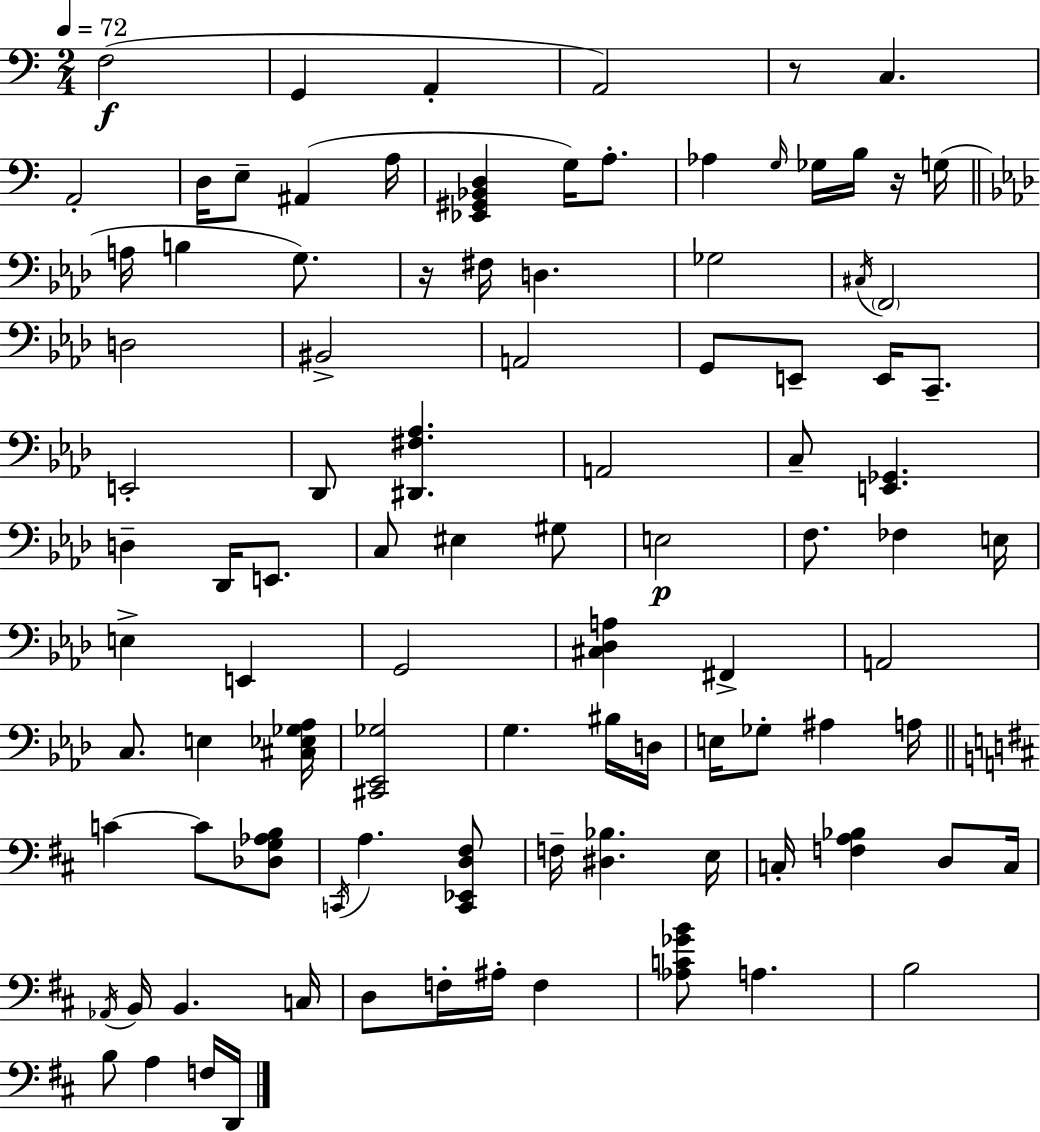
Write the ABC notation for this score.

X:1
T:
M:2/4
L:1/8
Q:1/4=72
K:Am clef=bass
(!f!F,4 | G,,2 .A,,2 | A,,4) | z C,3 |
.A,,4 | D,/2 !tenuto!E, (^A,,2 =A,/2 | [_E,,^G,,_B,,D,]2 =G,/2) .A,3/2 | _A,2 {G,/2} _G,/2 B,/2 z/2 (=G,/2 ||
K:Ab clef=bass
=A,/2 =B,2 G,3/2) | z/2 ^F,/2 =D,3 | _G,4 | {/^C,/2} F,,4 |
=D,4 | !accent!^B,,4 | =A,,4 | G,, !tenuto!=E,, =E,,/2 !tenuto!C,,3/2 |
.=E,,4 | D,, [^D,,^F,A,]3 | =A,,4 | !tenuto!C, [=E,,_G,,]3 |
!tenuto!=D,2 _D,,/2 =E,,3/2 | C, ^E,2 ^G, | !p!=E,4 | F,3/2 _F,2 =E,/2 |
!accent!=E,2 =E,,2 | G,,4 | [^C,D,=A,]2 !accent!^F,,2 | =A,,4 |
C,3/2 =E,2 [^C,_E,_G,A,]/2 | [^C,,E,,_G,]4 | G,3 ^B,/2 =D,/2 | =E,/2 ._G, ^A,2 =A,/2 ||
K:D clef=bass
=C2- =C [_D,G,_A,B,] | {/=C,,/2} A,3 [=C,,_E,,D,F,] | !tenuto!=F,/2 [^D,_B,]3 E,/2 | .=C,/2 [=F,A,_B,]2 D, =C,/2 |
{/_A,,/2} B,,/2 B,,3 =C,/2 | D, .=F,/2 .^A,/2 =F,2 | [_A,=C_GB] =A,3 | B,4 |
B, A,2 =F,/2 D,,/2 |]